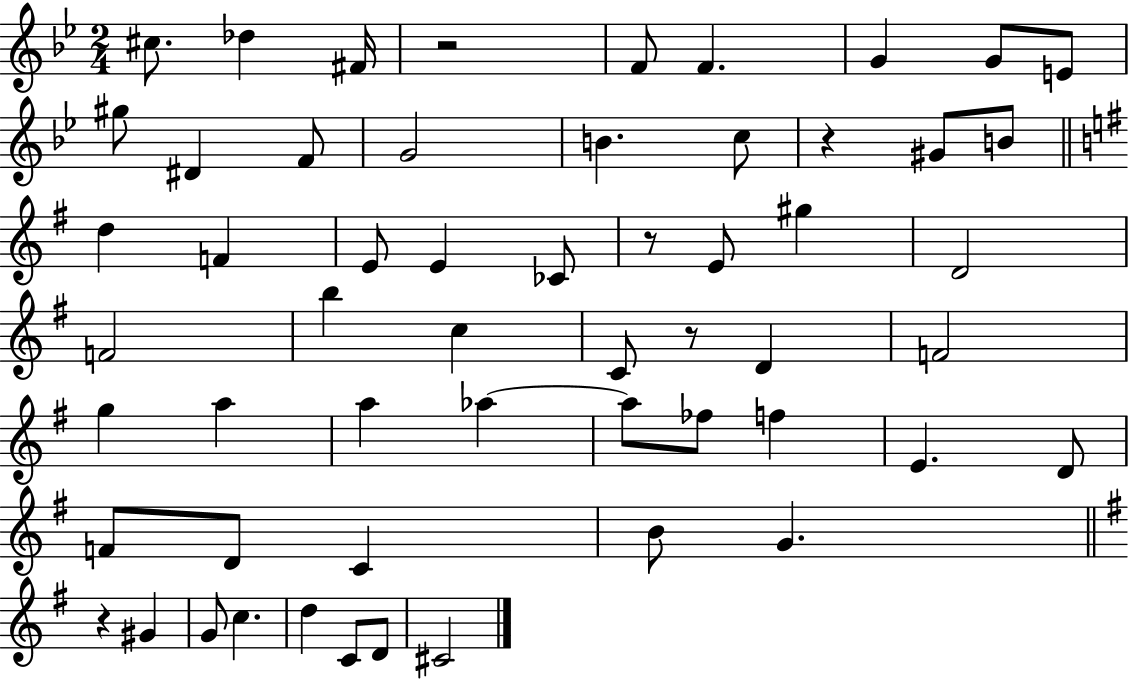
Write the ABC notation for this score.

X:1
T:
M:2/4
L:1/8
K:Bb
^c3/2 _d2 ^F/2 | z4 | F F3 | G2 G =E |
^g ^D2 F | G4 | =B3 c | z2 ^G =B ||
K:G
d2 =F2 | E E2 _C | z E ^g2 | D4 |
=F4 | b2 c2 | C z D2 | =F4 |
g2 a2 | a2 _a2- | _a _f =f2 | E3 D |
=F D C2 | B G3 ||
K:G
z2 ^G2 | G c3 | d2 C D | ^C4 |]